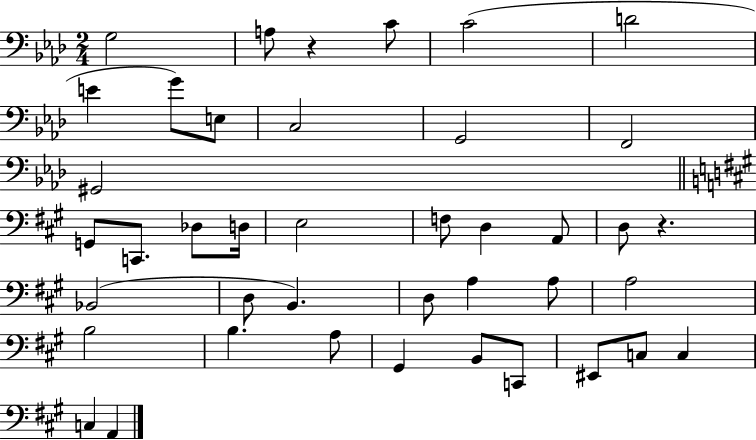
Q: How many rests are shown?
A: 2